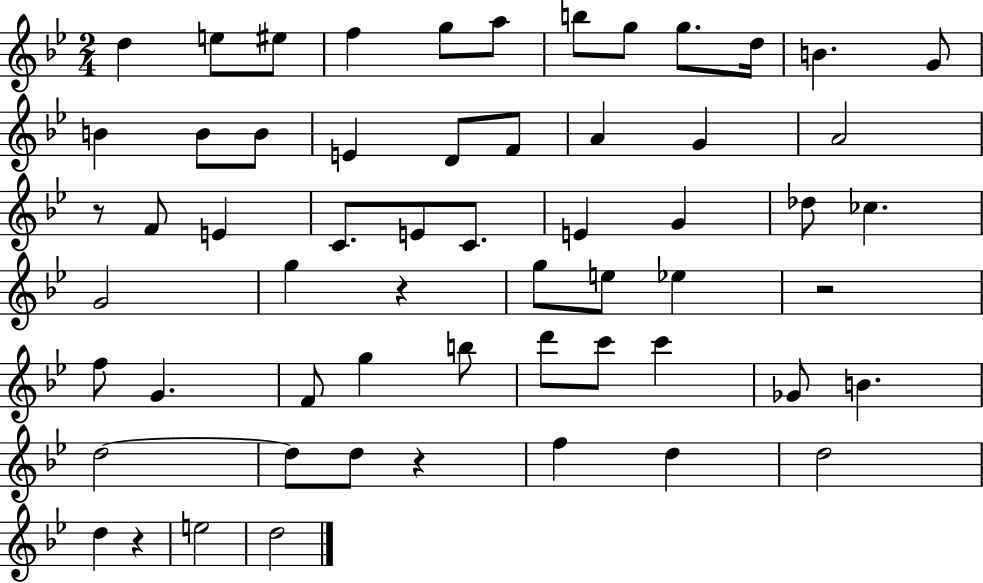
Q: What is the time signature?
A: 2/4